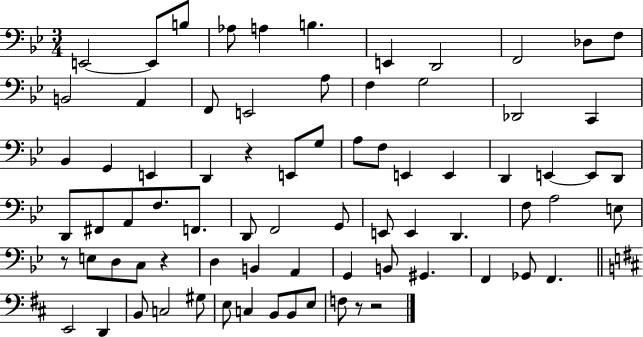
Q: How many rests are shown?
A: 5